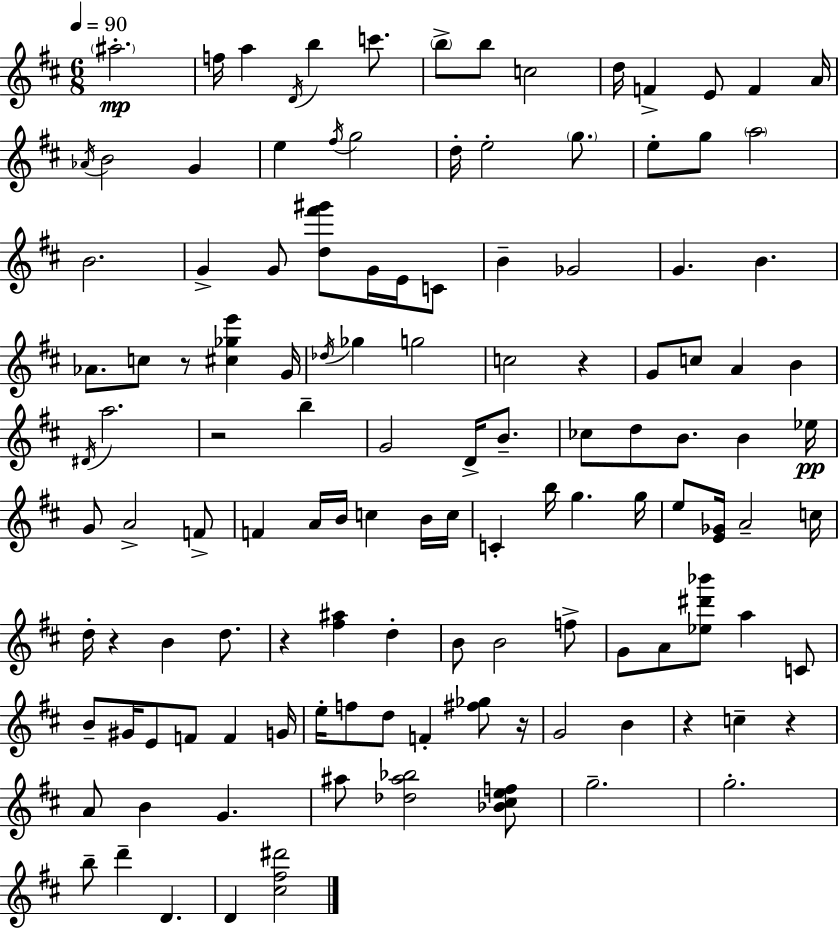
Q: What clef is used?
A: treble